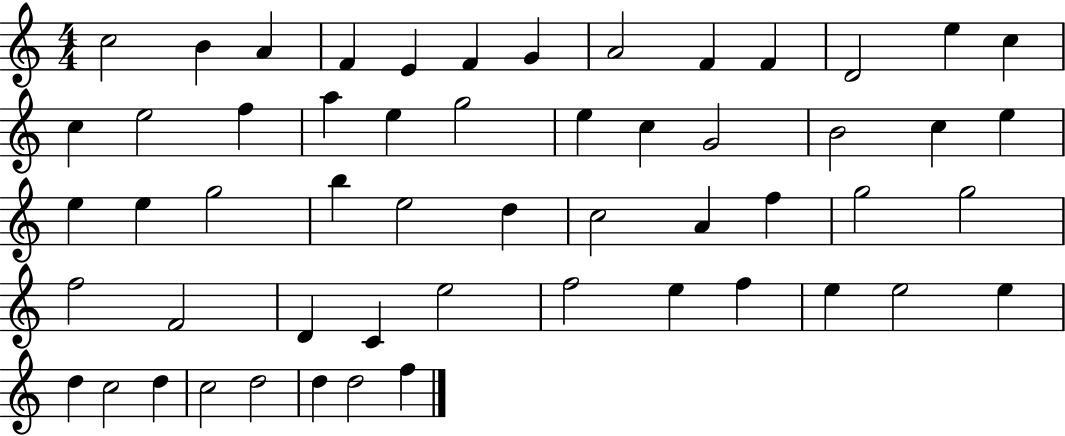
C5/h B4/q A4/q F4/q E4/q F4/q G4/q A4/h F4/q F4/q D4/h E5/q C5/q C5/q E5/h F5/q A5/q E5/q G5/h E5/q C5/q G4/h B4/h C5/q E5/q E5/q E5/q G5/h B5/q E5/h D5/q C5/h A4/q F5/q G5/h G5/h F5/h F4/h D4/q C4/q E5/h F5/h E5/q F5/q E5/q E5/h E5/q D5/q C5/h D5/q C5/h D5/h D5/q D5/h F5/q